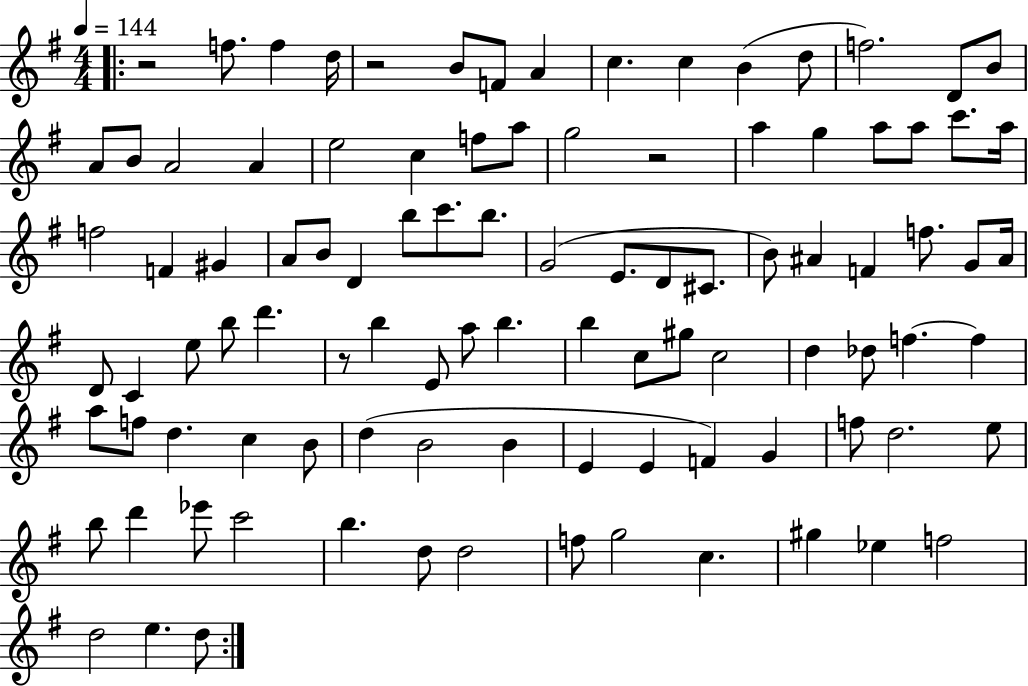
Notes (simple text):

R/h F5/e. F5/q D5/s R/h B4/e F4/e A4/q C5/q. C5/q B4/q D5/e F5/h. D4/e B4/e A4/e B4/e A4/h A4/q E5/h C5/q F5/e A5/e G5/h R/h A5/q G5/q A5/e A5/e C6/e. A5/s F5/h F4/q G#4/q A4/e B4/e D4/q B5/e C6/e. B5/e. G4/h E4/e. D4/e C#4/e. B4/e A#4/q F4/q F5/e. G4/e A#4/s D4/e C4/q E5/e B5/e D6/q. R/e B5/q E4/e A5/e B5/q. B5/q C5/e G#5/e C5/h D5/q Db5/e F5/q. F5/q A5/e F5/e D5/q. C5/q B4/e D5/q B4/h B4/q E4/q E4/q F4/q G4/q F5/e D5/h. E5/e B5/e D6/q Eb6/e C6/h B5/q. D5/e D5/h F5/e G5/h C5/q. G#5/q Eb5/q F5/h D5/h E5/q. D5/e